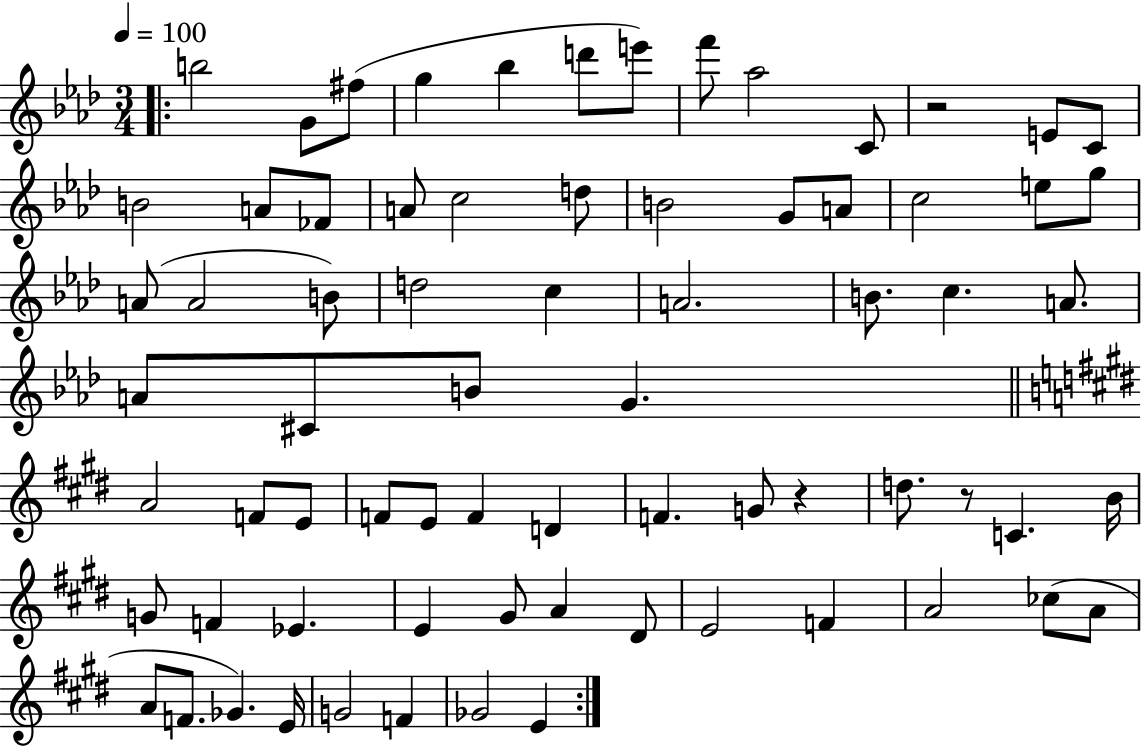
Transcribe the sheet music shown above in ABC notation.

X:1
T:
M:3/4
L:1/8
Q:1/4=100
K:Ab
|: =b4 G (^f | g2 b2 =d' =e') | f' a4 C | z4 =E C |
=B4 =A _F | =A c4 =d | =B4 G =A | c4 =e g |
(=A =A4 =B) | =d4 c2 | =A6 | =B3/2 c3 =A3/2 |
=A ^C =B G3 ||
K:E
A4 =F E | =F E =F2 =D2 | =F3 =G z2 | =d3/2 z =C3 B/2 |
=G =F2 _E3 | E2 G A2 D | E4 =F2 | A4 (_c A |
A =F3/2 _G3) E/2 | =G4 =F2 | _G4 E2 :|